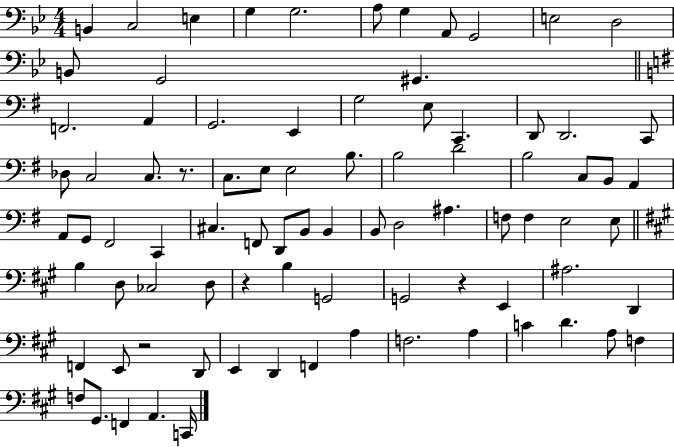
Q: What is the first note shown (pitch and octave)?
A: B2